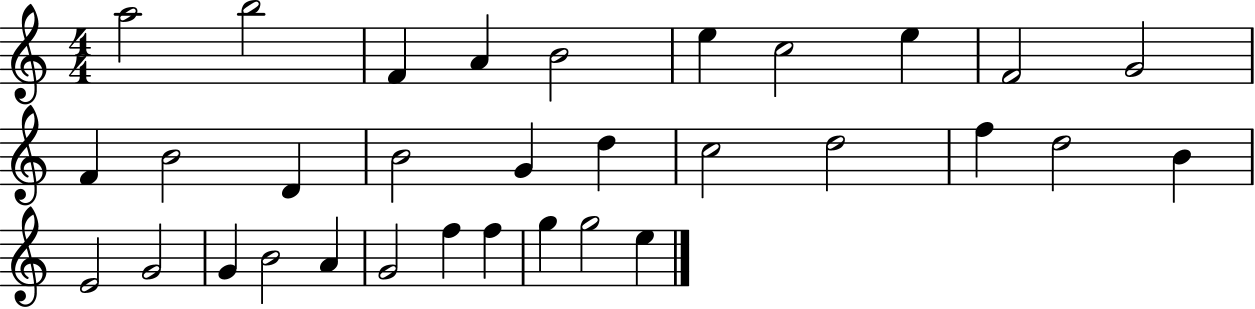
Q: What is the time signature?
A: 4/4